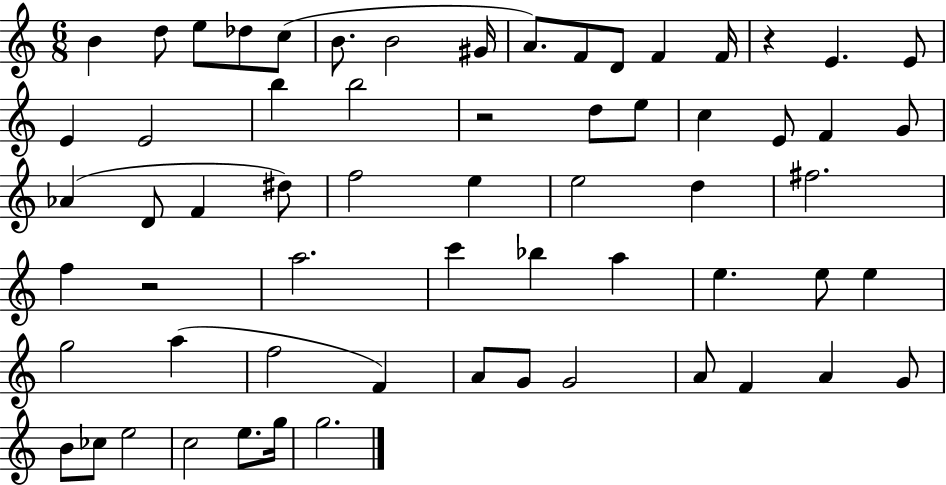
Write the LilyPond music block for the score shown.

{
  \clef treble
  \numericTimeSignature
  \time 6/8
  \key c \major
  b'4 d''8 e''8 des''8 c''8( | b'8. b'2 gis'16 | a'8.) f'8 d'8 f'4 f'16 | r4 e'4. e'8 | \break e'4 e'2 | b''4 b''2 | r2 d''8 e''8 | c''4 e'8 f'4 g'8 | \break aes'4( d'8 f'4 dis''8) | f''2 e''4 | e''2 d''4 | fis''2. | \break f''4 r2 | a''2. | c'''4 bes''4 a''4 | e''4. e''8 e''4 | \break g''2 a''4( | f''2 f'4) | a'8 g'8 g'2 | a'8 f'4 a'4 g'8 | \break b'8 ces''8 e''2 | c''2 e''8. g''16 | g''2. | \bar "|."
}